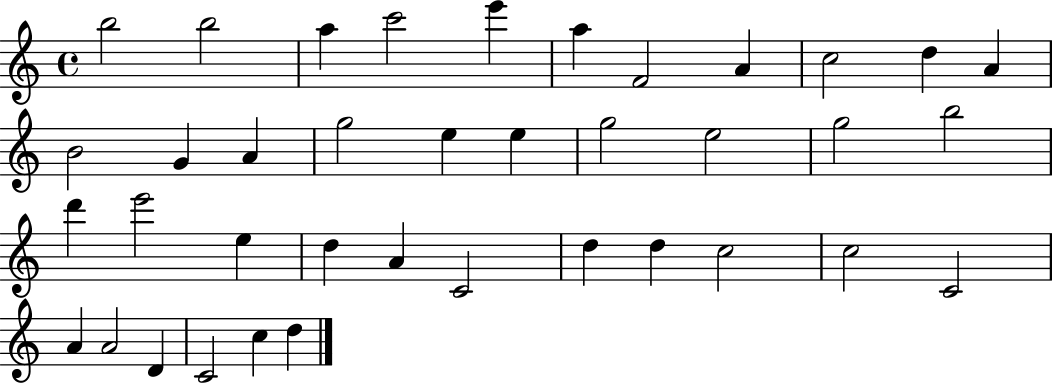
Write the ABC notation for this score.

X:1
T:
M:C
L:1/8
K:C
b4 b4 | a2 c'4 e'2 | a2 F4 A2 | c4 d2 A2 |
B4 G2 A2 | g4 e2 e2 | g4 e4 | g4 b4 |
d'2 e'4 e2 | d2 A2 C4 | d2 d2 c4 | c4 C4 |
A2 A4 D2 | C4 c2 d2 |]